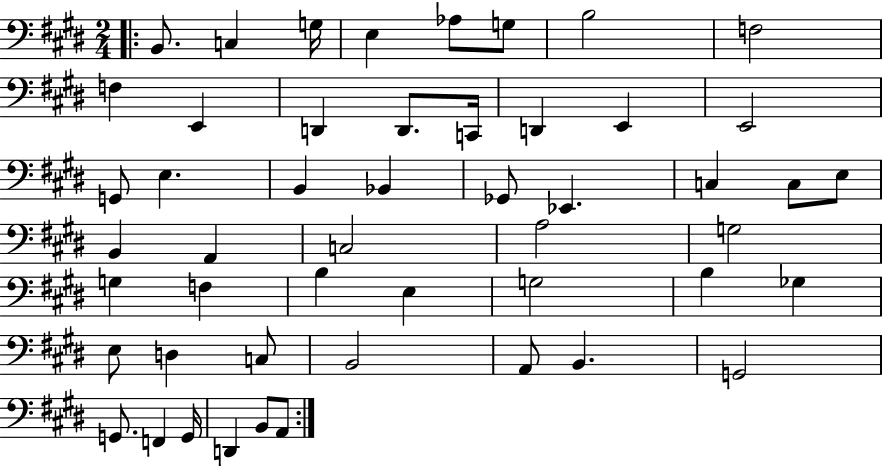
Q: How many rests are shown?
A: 0